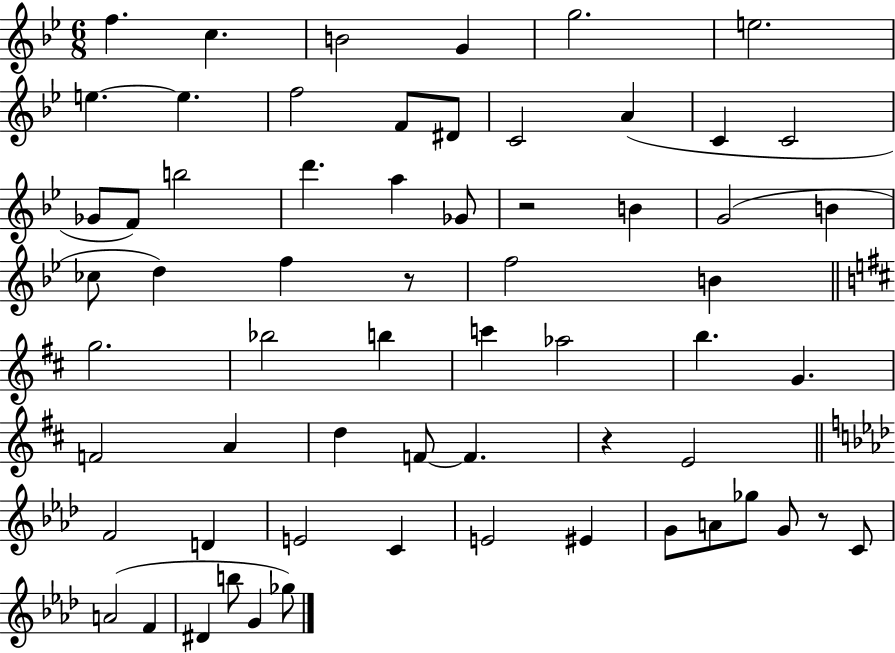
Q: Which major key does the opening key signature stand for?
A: Bb major